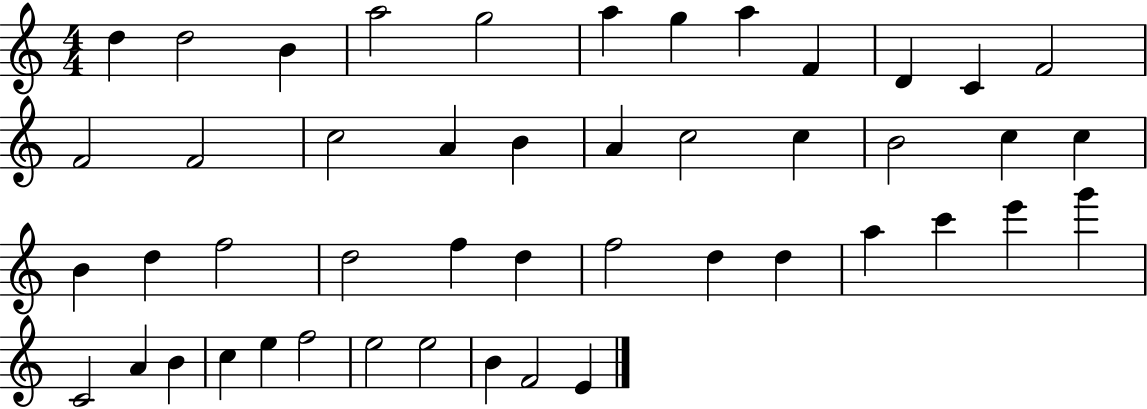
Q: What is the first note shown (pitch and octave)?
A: D5